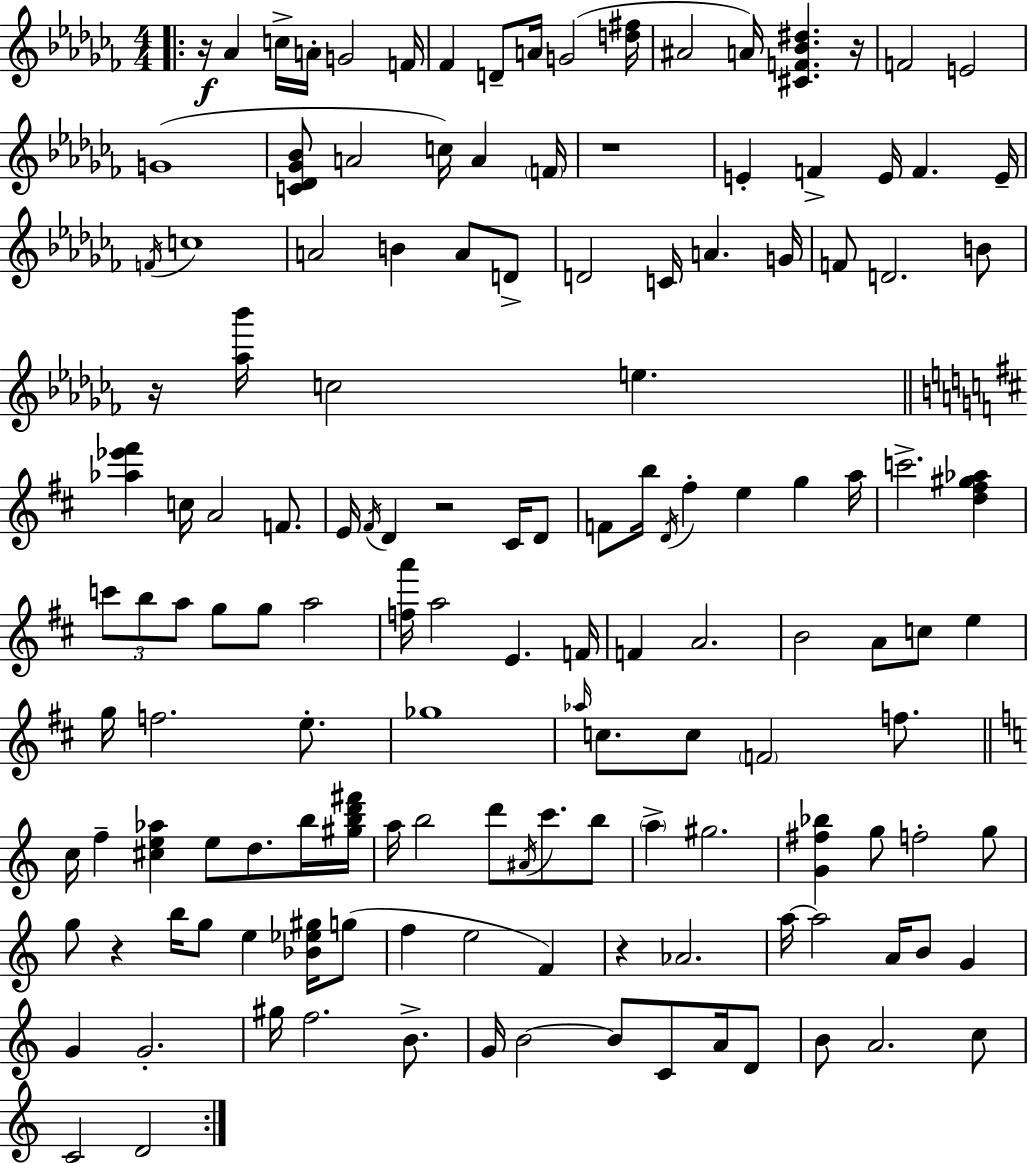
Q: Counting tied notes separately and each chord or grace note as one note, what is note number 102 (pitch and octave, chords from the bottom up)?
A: G5